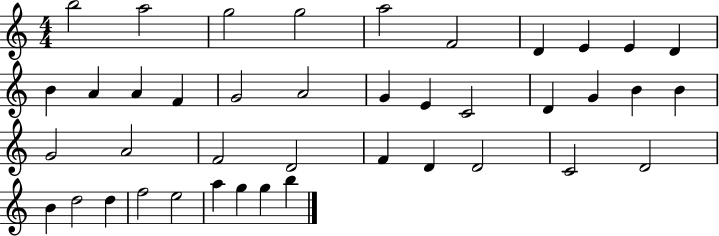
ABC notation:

X:1
T:
M:4/4
L:1/8
K:C
b4 a4 | g4 g4 | a4 F4 | D2 E2 E2 D2 |
B2 A2 A2 F2 | G4 A4 | G2 E2 C4 | D2 G2 B2 B2 |
G4 A4 | F4 D4 | F2 D2 D4 | C4 D4 |
B2 d4 d2 | f4 e4 | a2 g2 g2 b2 |]